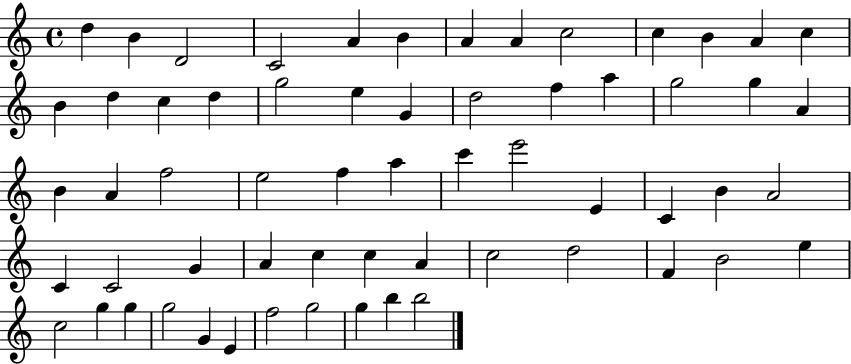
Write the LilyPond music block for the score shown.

{
  \clef treble
  \time 4/4
  \defaultTimeSignature
  \key c \major
  d''4 b'4 d'2 | c'2 a'4 b'4 | a'4 a'4 c''2 | c''4 b'4 a'4 c''4 | \break b'4 d''4 c''4 d''4 | g''2 e''4 g'4 | d''2 f''4 a''4 | g''2 g''4 a'4 | \break b'4 a'4 f''2 | e''2 f''4 a''4 | c'''4 e'''2 e'4 | c'4 b'4 a'2 | \break c'4 c'2 g'4 | a'4 c''4 c''4 a'4 | c''2 d''2 | f'4 b'2 e''4 | \break c''2 g''4 g''4 | g''2 g'4 e'4 | f''2 g''2 | g''4 b''4 b''2 | \break \bar "|."
}